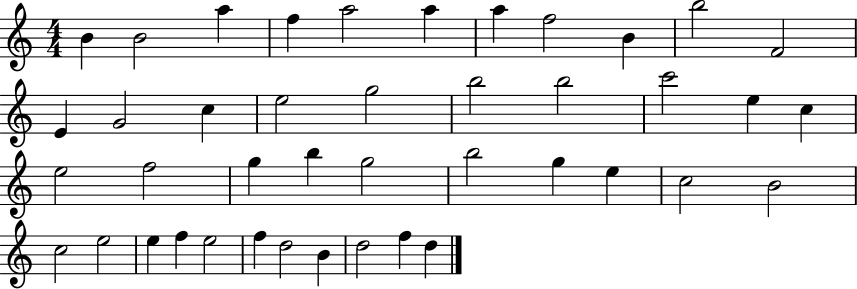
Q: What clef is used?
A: treble